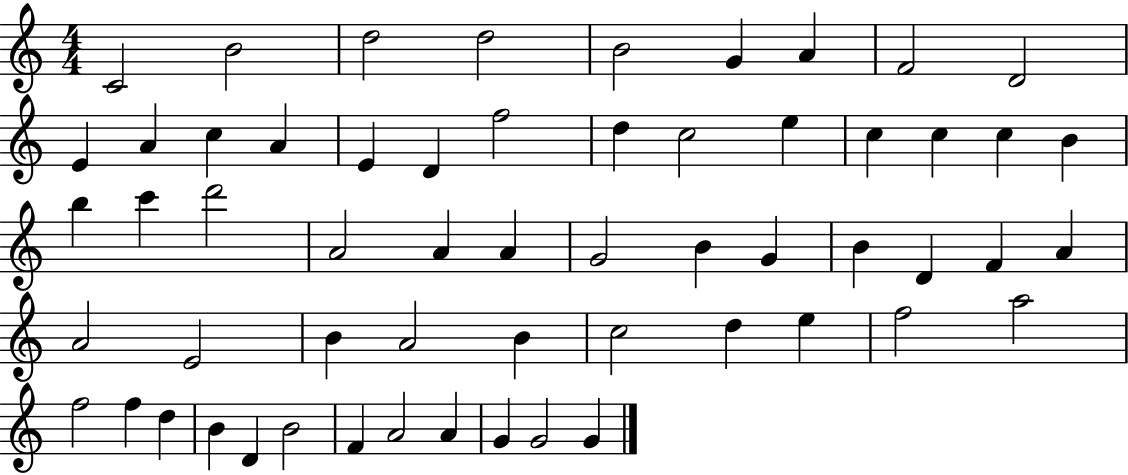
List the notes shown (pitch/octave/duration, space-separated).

C4/h B4/h D5/h D5/h B4/h G4/q A4/q F4/h D4/h E4/q A4/q C5/q A4/q E4/q D4/q F5/h D5/q C5/h E5/q C5/q C5/q C5/q B4/q B5/q C6/q D6/h A4/h A4/q A4/q G4/h B4/q G4/q B4/q D4/q F4/q A4/q A4/h E4/h B4/q A4/h B4/q C5/h D5/q E5/q F5/h A5/h F5/h F5/q D5/q B4/q D4/q B4/h F4/q A4/h A4/q G4/q G4/h G4/q